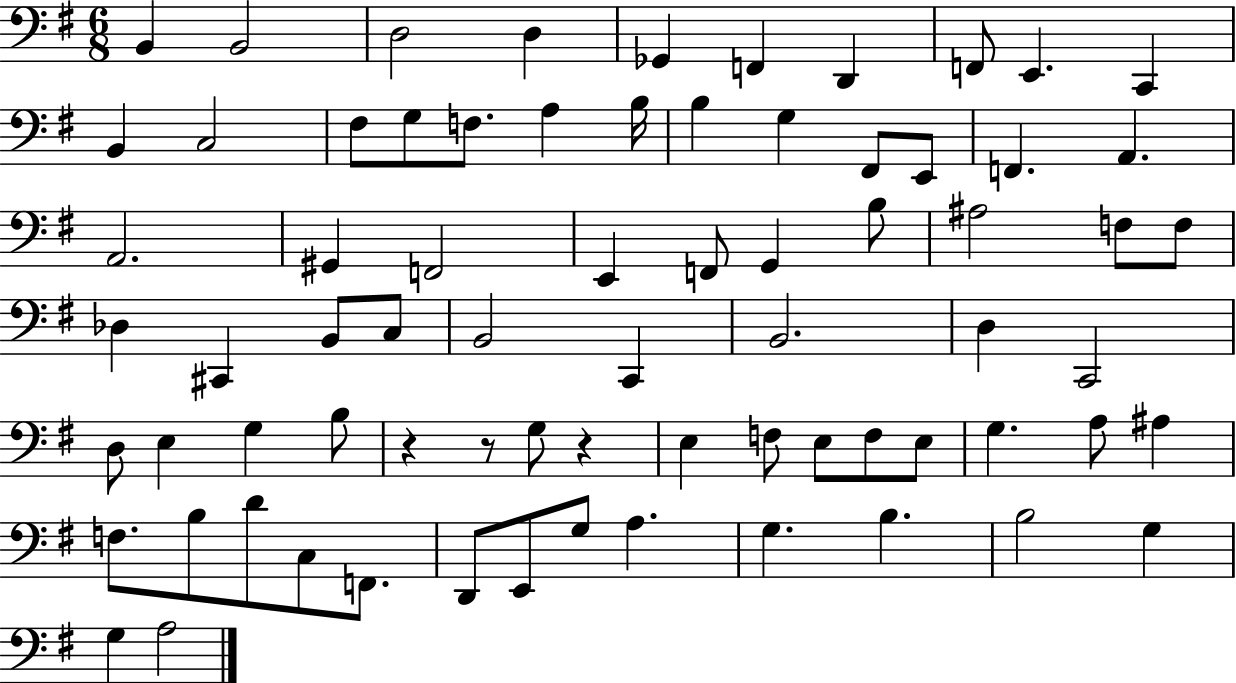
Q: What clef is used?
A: bass